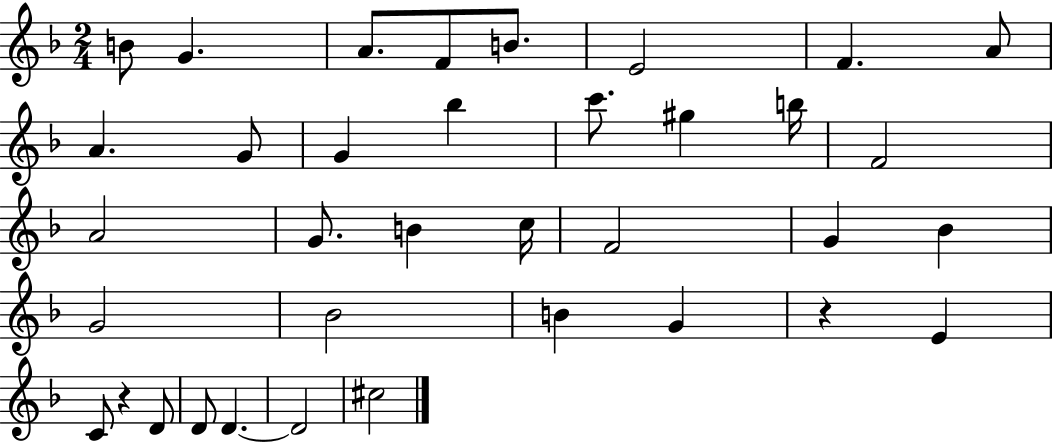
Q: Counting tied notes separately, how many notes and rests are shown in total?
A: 36